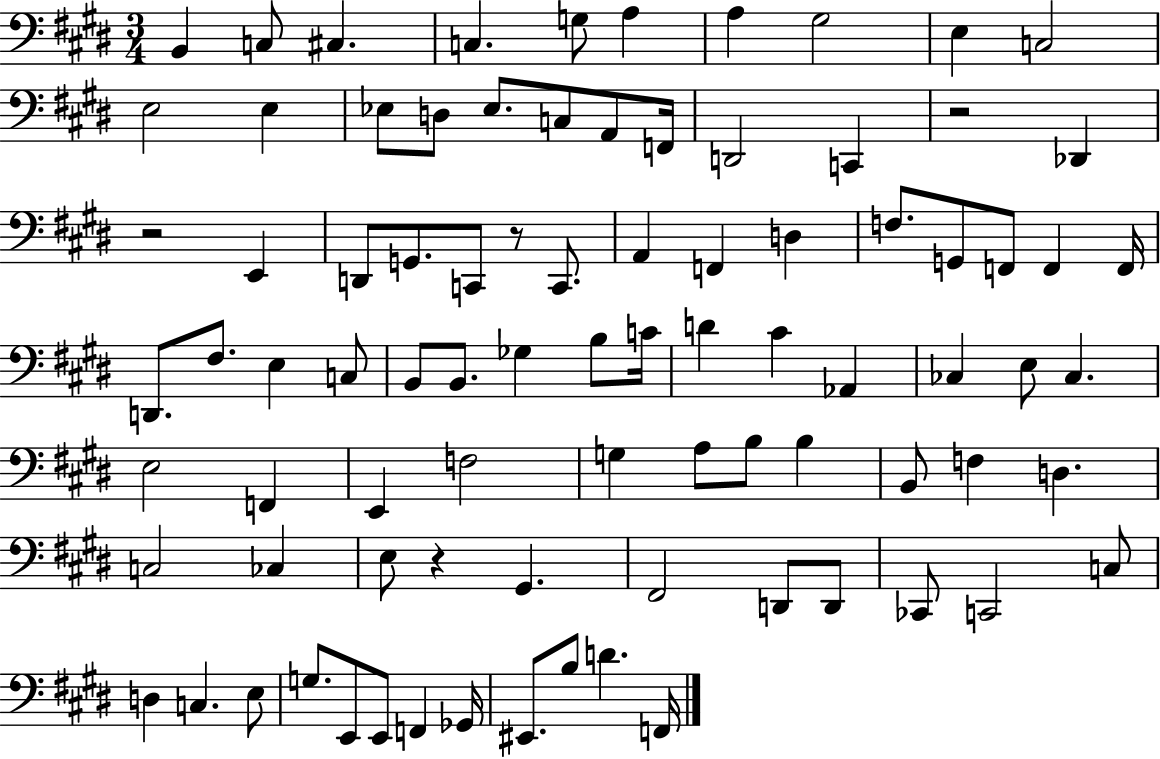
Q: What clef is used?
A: bass